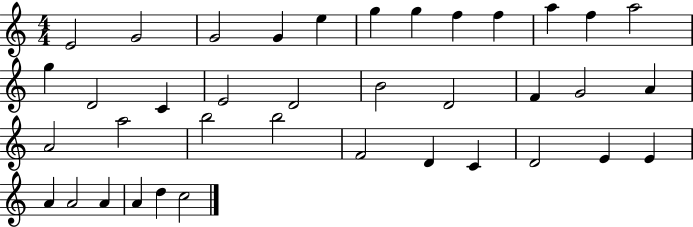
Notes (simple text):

E4/h G4/h G4/h G4/q E5/q G5/q G5/q F5/q F5/q A5/q F5/q A5/h G5/q D4/h C4/q E4/h D4/h B4/h D4/h F4/q G4/h A4/q A4/h A5/h B5/h B5/h F4/h D4/q C4/q D4/h E4/q E4/q A4/q A4/h A4/q A4/q D5/q C5/h